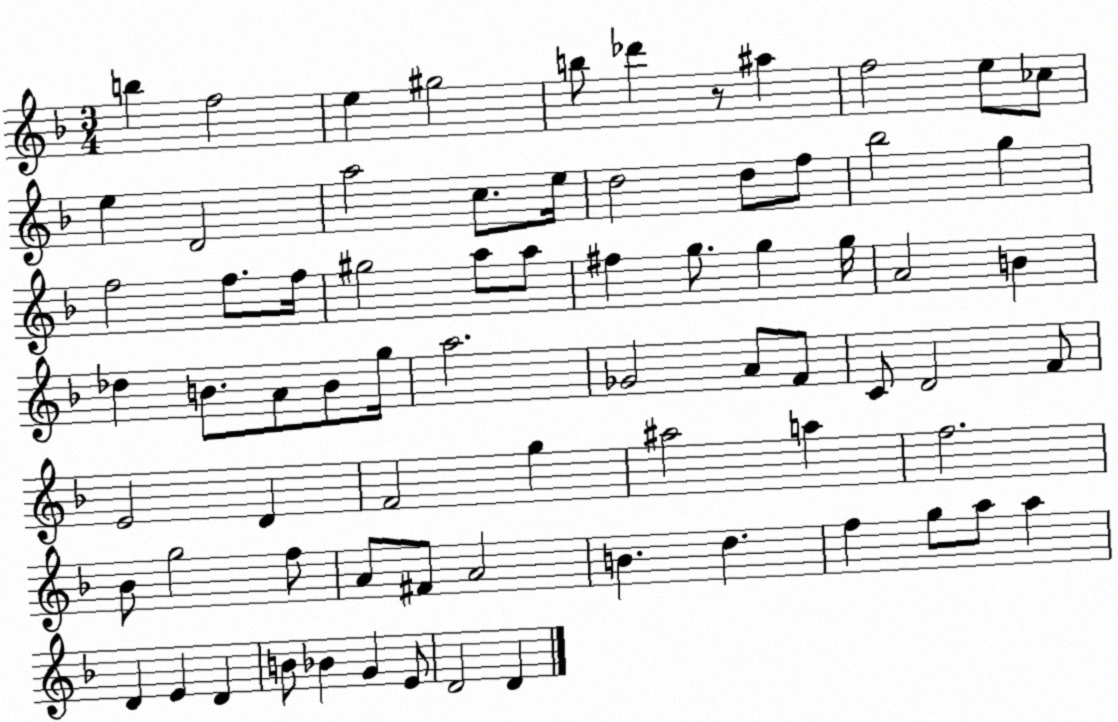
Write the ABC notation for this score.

X:1
T:
M:3/4
L:1/8
K:F
=b2 f4 | e2 ^g4 | =b _d'2 z ^a2 | f4 e _c |
e2 D4 | a4 c3/2 e/2 | d4 d f | b4 g2 |
f4 f3/2 f/2 | ^g4 a a | ^f2 g3/2 g2 g/2 | A4 =B2 |
_d2 =B3/2 A =B g/2 | a6 | _G4 A F | C D4 F |
E4 D2 | F4 g2 | ^a4 =a2 | f6 |
B g4 f | A ^F A4 | =B3 d3 | f2 g a a2 |
D2 E2 D2 | =B _B2 G2 E | D4 D2 |]